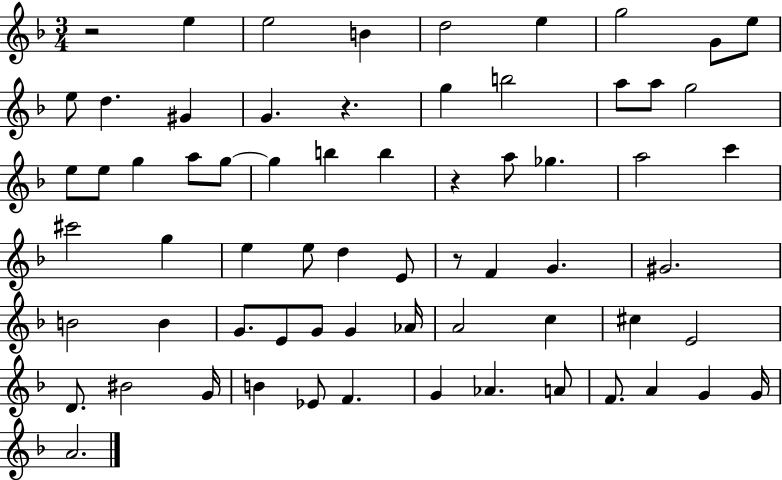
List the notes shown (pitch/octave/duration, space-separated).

R/h E5/q E5/h B4/q D5/h E5/q G5/h G4/e E5/e E5/e D5/q. G#4/q G4/q. R/q. G5/q B5/h A5/e A5/e G5/h E5/e E5/e G5/q A5/e G5/e G5/q B5/q B5/q R/q A5/e Gb5/q. A5/h C6/q C#6/h G5/q E5/q E5/e D5/q E4/e R/e F4/q G4/q. G#4/h. B4/h B4/q G4/e. E4/e G4/e G4/q Ab4/s A4/h C5/q C#5/q E4/h D4/e. B#4/h G4/s B4/q Eb4/e F4/q. G4/q Ab4/q. A4/e F4/e. A4/q G4/q G4/s A4/h.